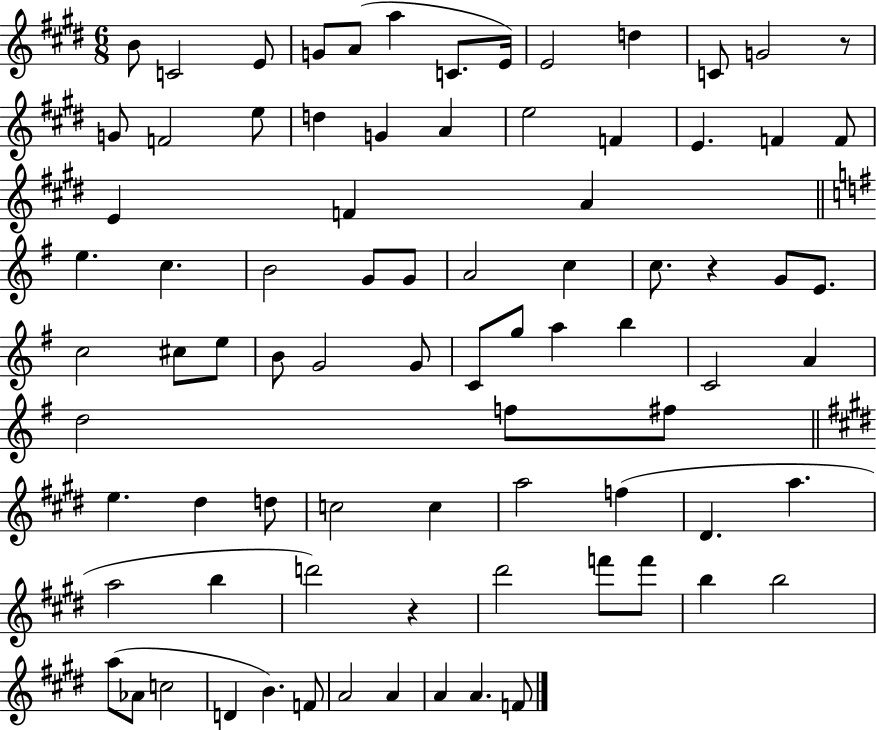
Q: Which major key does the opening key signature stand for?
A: E major